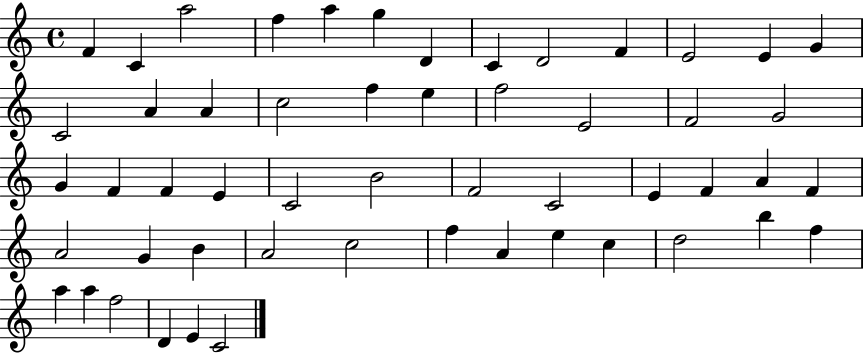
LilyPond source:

{
  \clef treble
  \time 4/4
  \defaultTimeSignature
  \key c \major
  f'4 c'4 a''2 | f''4 a''4 g''4 d'4 | c'4 d'2 f'4 | e'2 e'4 g'4 | \break c'2 a'4 a'4 | c''2 f''4 e''4 | f''2 e'2 | f'2 g'2 | \break g'4 f'4 f'4 e'4 | c'2 b'2 | f'2 c'2 | e'4 f'4 a'4 f'4 | \break a'2 g'4 b'4 | a'2 c''2 | f''4 a'4 e''4 c''4 | d''2 b''4 f''4 | \break a''4 a''4 f''2 | d'4 e'4 c'2 | \bar "|."
}